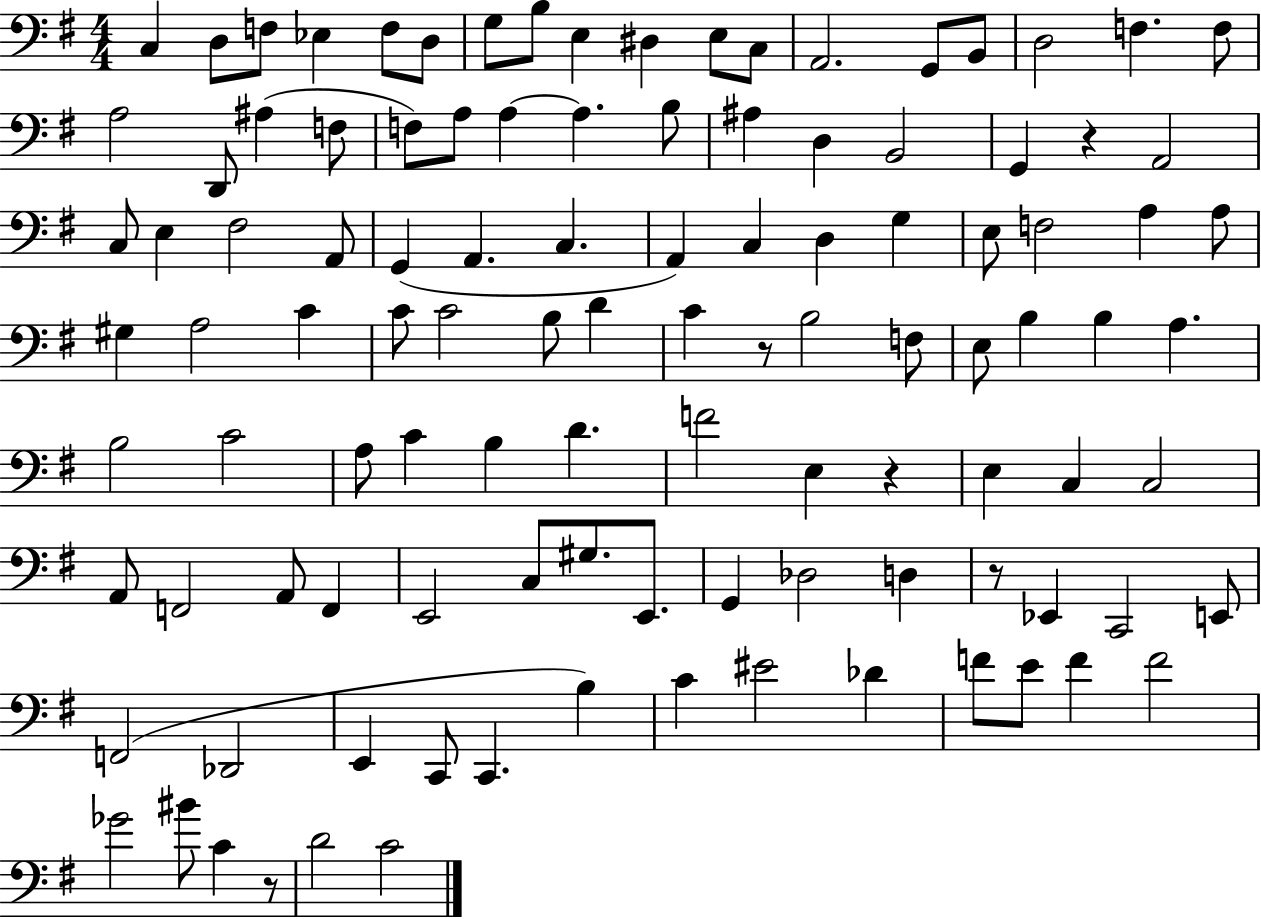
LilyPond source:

{
  \clef bass
  \numericTimeSignature
  \time 4/4
  \key g \major
  c4 d8 f8 ees4 f8 d8 | g8 b8 e4 dis4 e8 c8 | a,2. g,8 b,8 | d2 f4. f8 | \break a2 d,8 ais4( f8 | f8) a8 a4~ a4. b8 | ais4 d4 b,2 | g,4 r4 a,2 | \break c8 e4 fis2 a,8 | g,4( a,4. c4. | a,4) c4 d4 g4 | e8 f2 a4 a8 | \break gis4 a2 c'4 | c'8 c'2 b8 d'4 | c'4 r8 b2 f8 | e8 b4 b4 a4. | \break b2 c'2 | a8 c'4 b4 d'4. | f'2 e4 r4 | e4 c4 c2 | \break a,8 f,2 a,8 f,4 | e,2 c8 gis8. e,8. | g,4 des2 d4 | r8 ees,4 c,2 e,8 | \break f,2( des,2 | e,4 c,8 c,4. b4) | c'4 eis'2 des'4 | f'8 e'8 f'4 f'2 | \break ges'2 bis'8 c'4 r8 | d'2 c'2 | \bar "|."
}